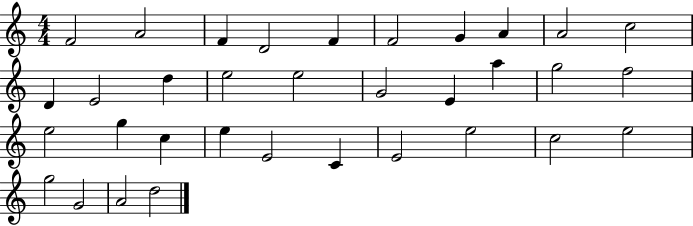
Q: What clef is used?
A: treble